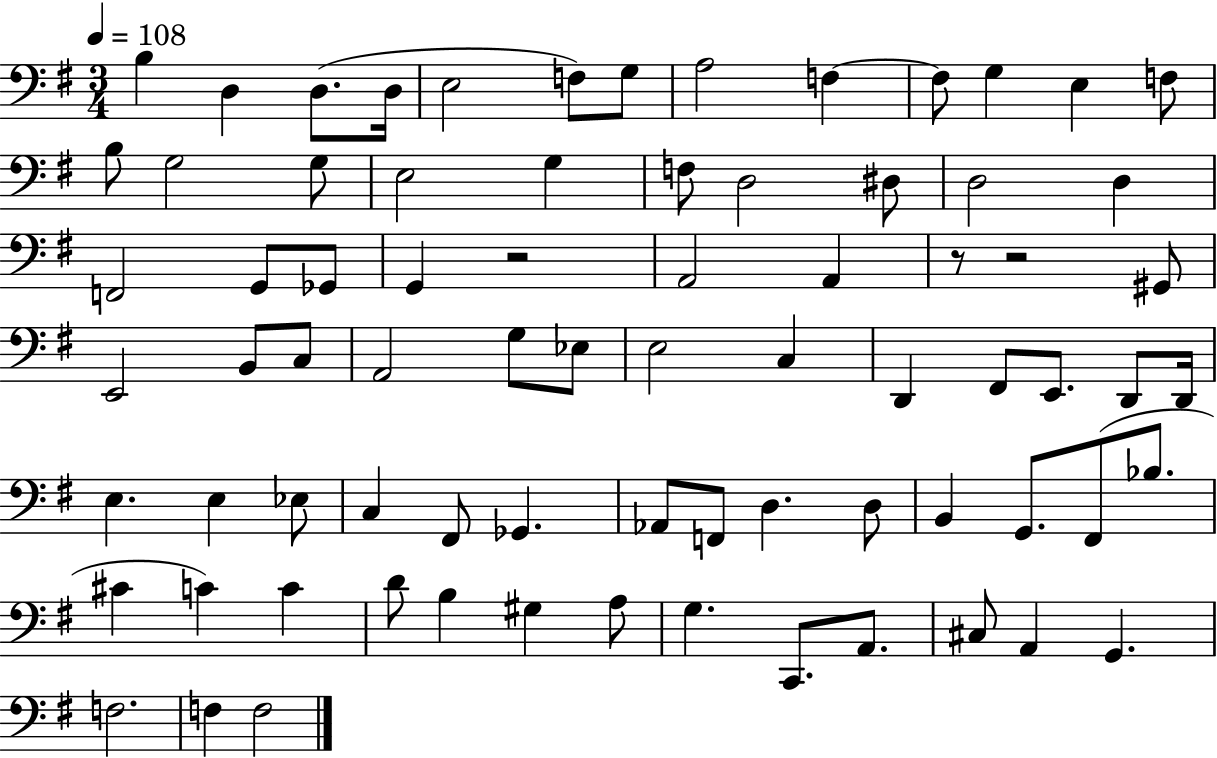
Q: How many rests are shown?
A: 3